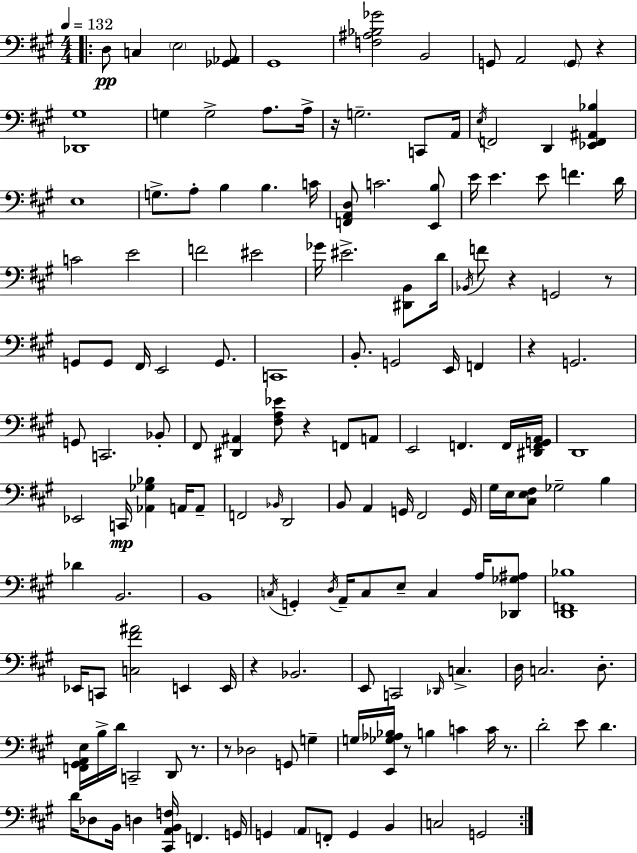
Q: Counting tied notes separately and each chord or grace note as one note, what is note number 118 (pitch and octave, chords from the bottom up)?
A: D4